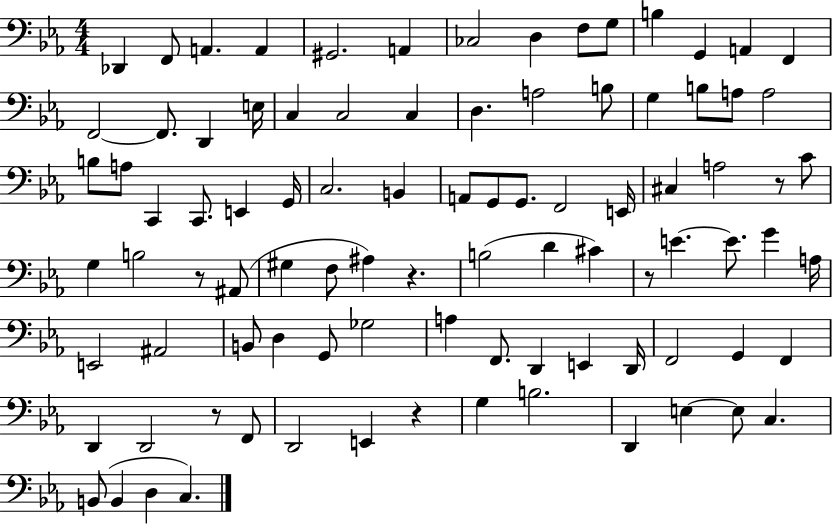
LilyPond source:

{
  \clef bass
  \numericTimeSignature
  \time 4/4
  \key ees \major
  des,4 f,8 a,4. a,4 | gis,2. a,4 | ces2 d4 f8 g8 | b4 g,4 a,4 f,4 | \break f,2~ f,8. d,4 e16 | c4 c2 c4 | d4. a2 b8 | g4 b8 a8 a2 | \break b8 a8 c,4 c,8. e,4 g,16 | c2. b,4 | a,8 g,8 g,8. f,2 e,16 | cis4 a2 r8 c'8 | \break g4 b2 r8 ais,8( | gis4 f8 ais4) r4. | b2( d'4 cis'4) | r8 e'4.~ e'8. g'4 a16 | \break e,2 ais,2 | b,8 d4 g,8 ges2 | a4 f,8. d,4 e,4 d,16 | f,2 g,4 f,4 | \break d,4 d,2 r8 f,8 | d,2 e,4 r4 | g4 b2. | d,4 e4~ e8 c4. | \break b,8( b,4 d4 c4.) | \bar "|."
}